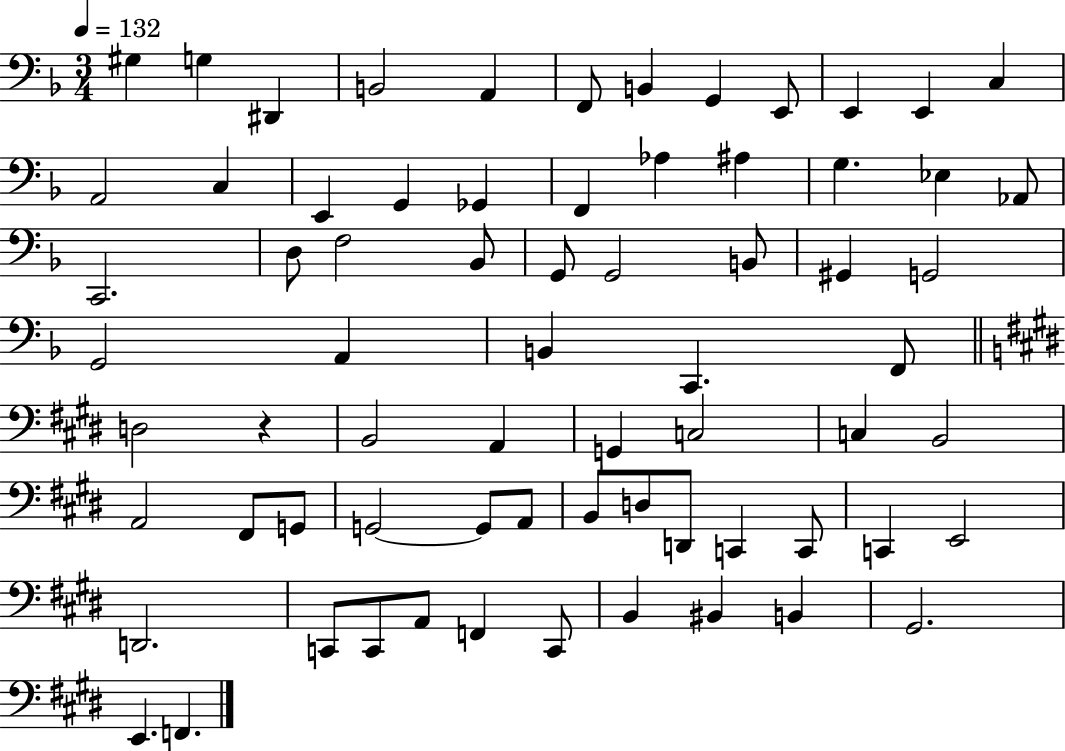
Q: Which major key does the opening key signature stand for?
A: F major